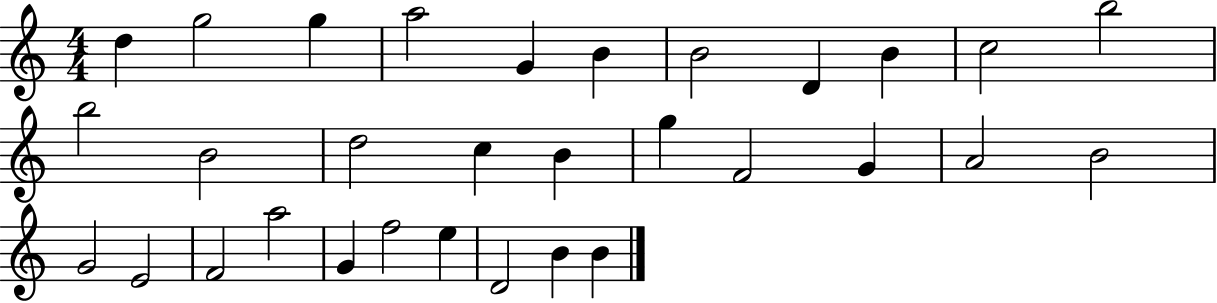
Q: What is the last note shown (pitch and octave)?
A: B4